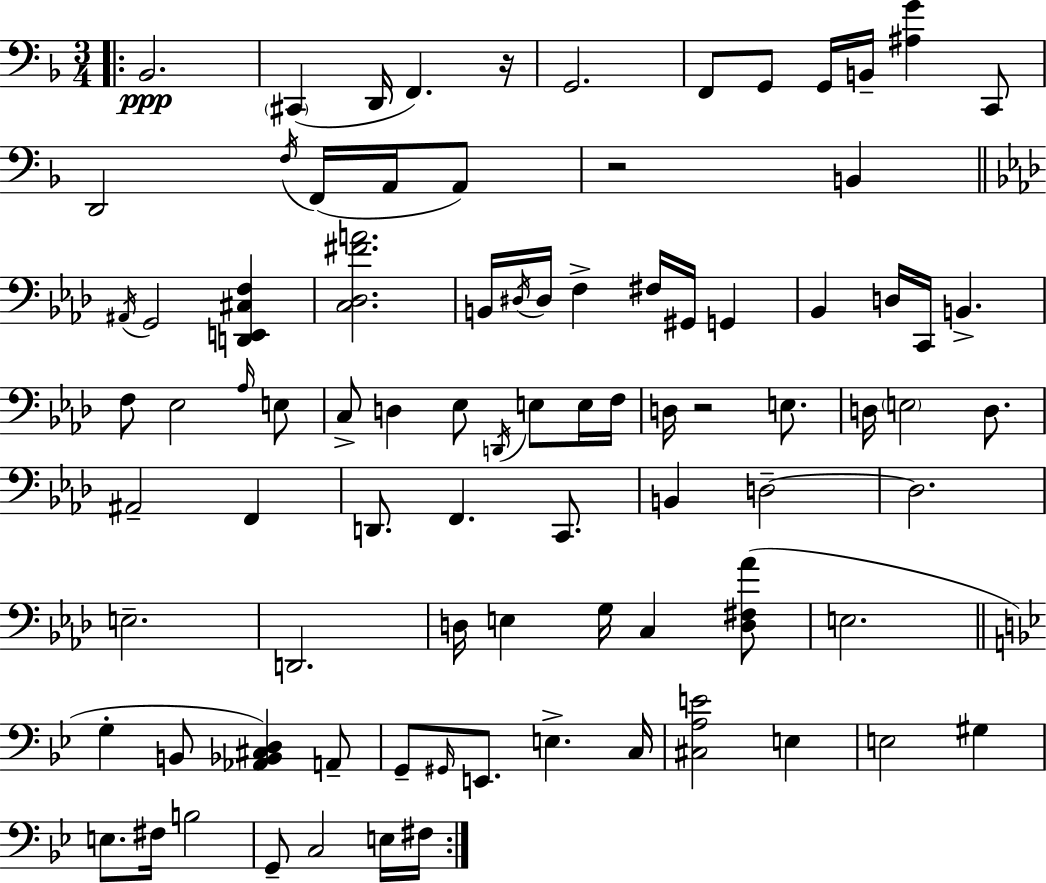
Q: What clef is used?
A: bass